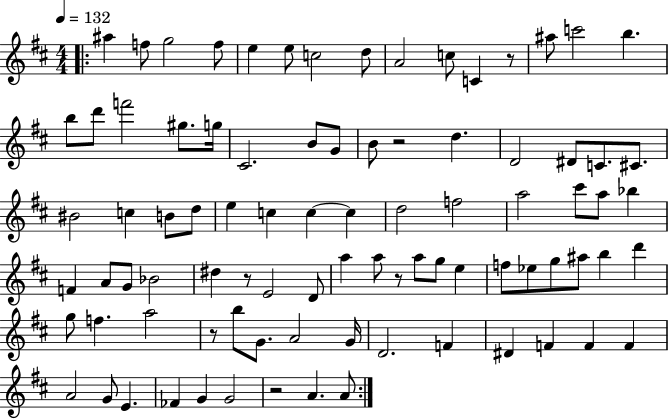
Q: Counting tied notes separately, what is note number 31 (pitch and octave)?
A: B4